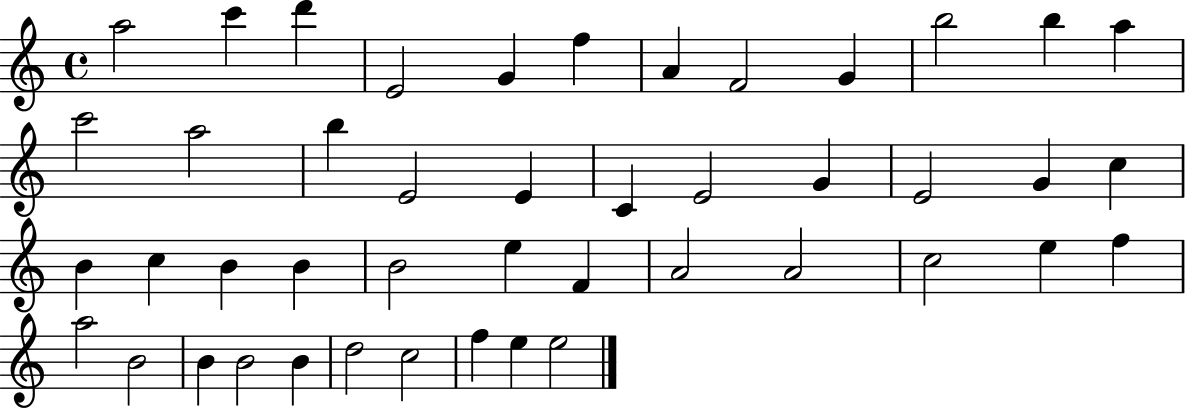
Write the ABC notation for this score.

X:1
T:
M:C
L:1/8
K:C
a4 c'2 d'2 | E4 G2 f2 | A2 F4 G2 | b4 b2 a2 |
c'4 a4 | b2 E4 E2 | C2 E4 G2 | E4 G2 c2 |
B2 c2 B2 B2 | B4 e2 F2 | A4 A4 | c4 e2 f2 |
a4 B4 | B2 B4 B2 | d4 c4 | f2 e2 e4 |]